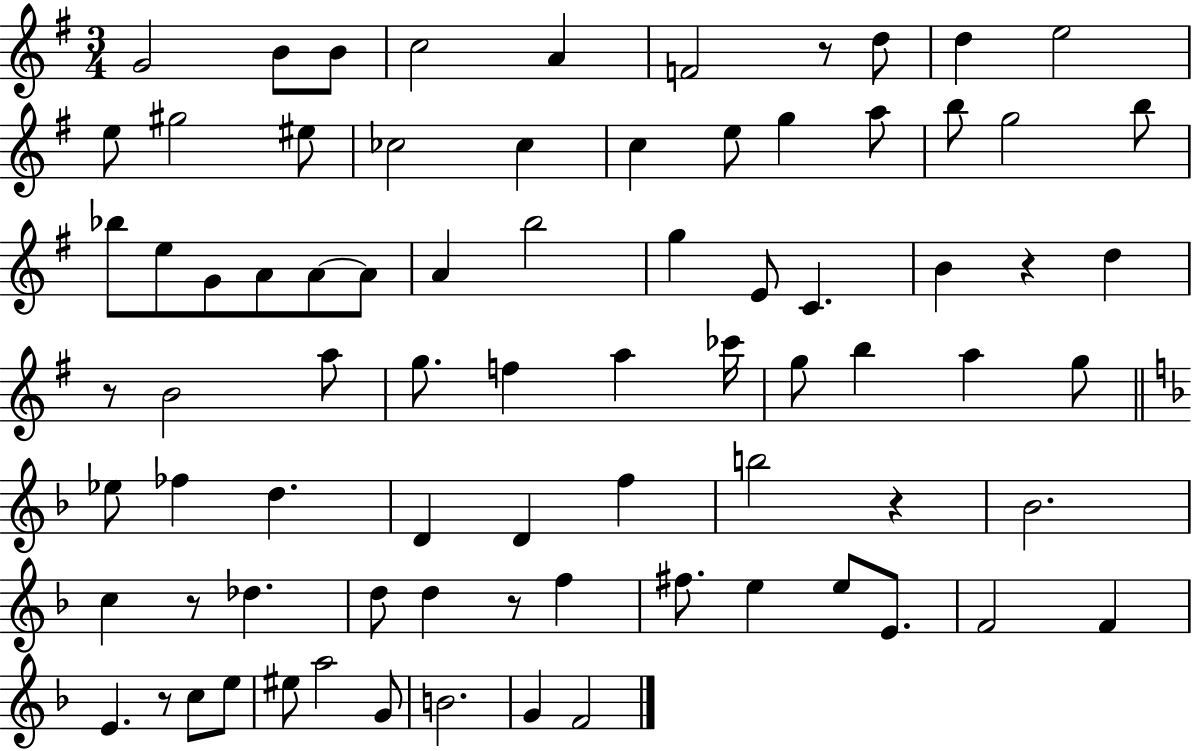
X:1
T:
M:3/4
L:1/8
K:G
G4 B B | c4 A2 | =F4 z d | d2 e4 |
e ^g4 ^e | _c4 _c2 | c2 e g2 a | b g4 b |
_b e G A A- A | A2 b4 | g2 E C3 | B2 z2 d2 |
z B4 a | g3/2 =f2 a2 _c'/2 | g b2 a2 g ||
K:F
_e _f2 d3 | D2 D2 f2 | =b4 z2 | B6 |
c2 z _d3 | d d2 z f2 | ^f3/2 e2 e E3/2 | F4 F2 |
E3 z c e | ^e a4 G | =B6 | G2 F4 |]